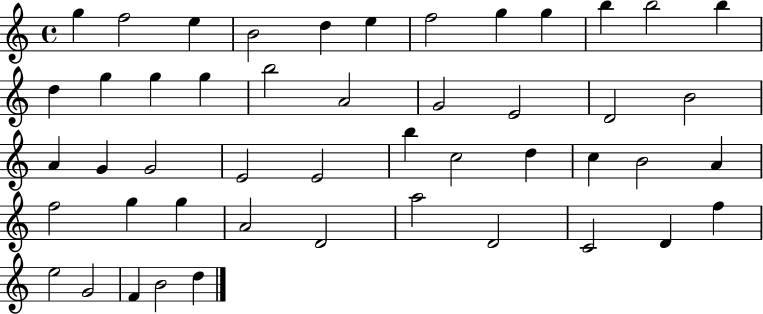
{
  \clef treble
  \time 4/4
  \defaultTimeSignature
  \key c \major
  g''4 f''2 e''4 | b'2 d''4 e''4 | f''2 g''4 g''4 | b''4 b''2 b''4 | \break d''4 g''4 g''4 g''4 | b''2 a'2 | g'2 e'2 | d'2 b'2 | \break a'4 g'4 g'2 | e'2 e'2 | b''4 c''2 d''4 | c''4 b'2 a'4 | \break f''2 g''4 g''4 | a'2 d'2 | a''2 d'2 | c'2 d'4 f''4 | \break e''2 g'2 | f'4 b'2 d''4 | \bar "|."
}